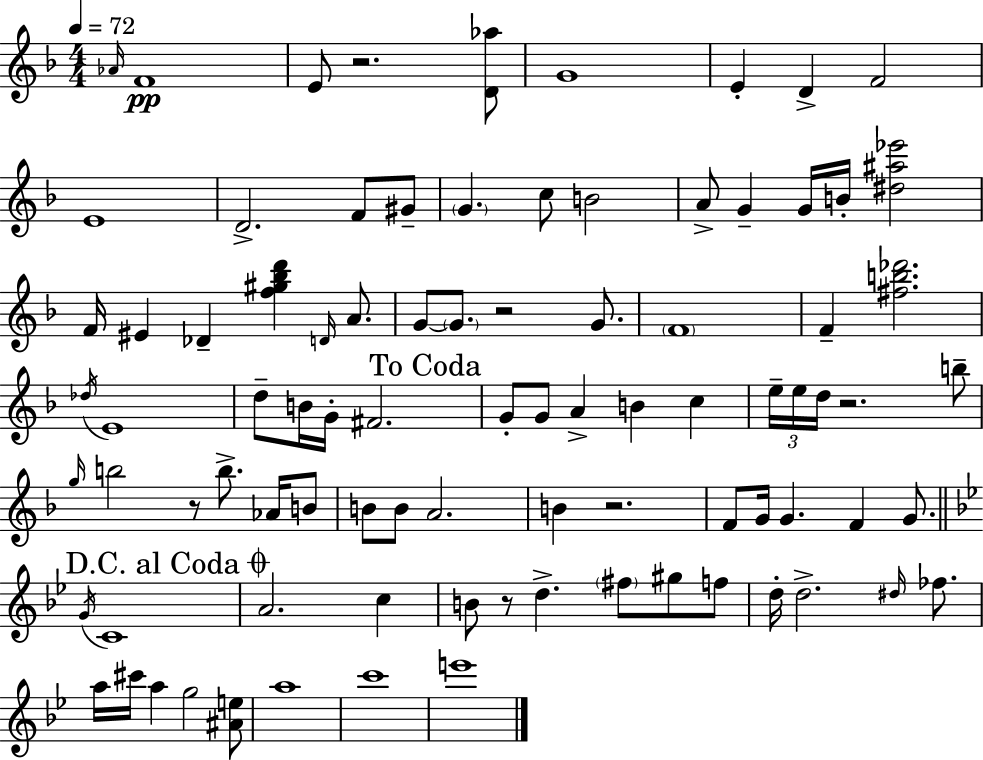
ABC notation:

X:1
T:
M:4/4
L:1/8
Q:1/4=72
K:Dm
{_A/2} !pp!F8 | E z6 [D_a] | G8 | .E2 !accent!D2 F4 |
E8 | !accent!D6 F !tenuto!^G | G3 c =B4 | !accent!A !tenuto!G2 G/2 .=B/2 [^d^a_e']4 |
F/2 ^E2 !tenuto!_D2 [f^gb=d']2 {=D/2} A3/2 | G- G3/2 z4 G3/2 | F8 | !tenuto!F2 [^f=b_d']6 |
{/_d/2} E8 | !tenuto!d =B/2 .G/2 ^F6 "^To Coda"| .G G !accent!A2 =B2 c2 | (3!tenuto!e/2 e/2 d/2 z6 !tenuto!=b |
{g/2} =b4 z !accent!=b3/2 _A/2 =B | =B =B A6 | =B2 z6 | F G/2 G3 F2 G3/2 ||
K:Gm
{/G/2} C8 "^D.C. al Coda"| !coda!A6 c2 | =B z !accent!d3 ^f ^g =f | .d/2 !accent!d6 {^d/2} _f3/2 |
a/2 ^c'/2 a2 g4 [^A=e] | a8 | c'8 | =e'8 |]